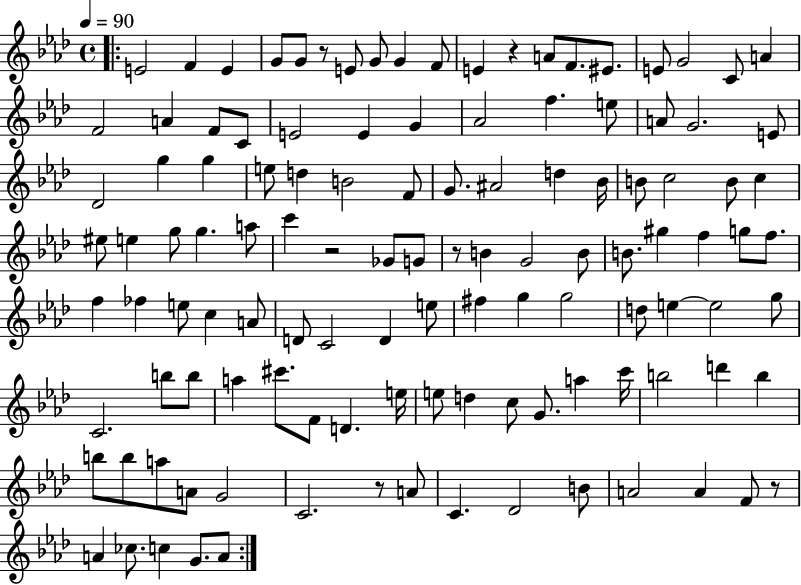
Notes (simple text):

E4/h F4/q E4/q G4/e G4/e R/e E4/e G4/e G4/q F4/e E4/q R/q A4/e F4/e. E#4/e. E4/e G4/h C4/e A4/q F4/h A4/q F4/e C4/e E4/h E4/q G4/q Ab4/h F5/q. E5/e A4/e G4/h. E4/e Db4/h G5/q G5/q E5/e D5/q B4/h F4/e G4/e. A#4/h D5/q Bb4/s B4/e C5/h B4/e C5/q E#5/e E5/q G5/e G5/q. A5/e C6/q R/h Gb4/e G4/e R/e B4/q G4/h B4/e B4/e. G#5/q F5/q G5/e F5/e. F5/q Fb5/q E5/e C5/q A4/e D4/e C4/h D4/q E5/e F#5/q G5/q G5/h D5/e E5/q E5/h G5/e C4/h. B5/e B5/e A5/q C#6/e. F4/e D4/q. E5/s E5/e D5/q C5/e G4/e. A5/q C6/s B5/h D6/q B5/q B5/e B5/e A5/e A4/e G4/h C4/h. R/e A4/e C4/q. Db4/h B4/e A4/h A4/q F4/e R/e A4/q Cb5/e. C5/q G4/e. A4/e